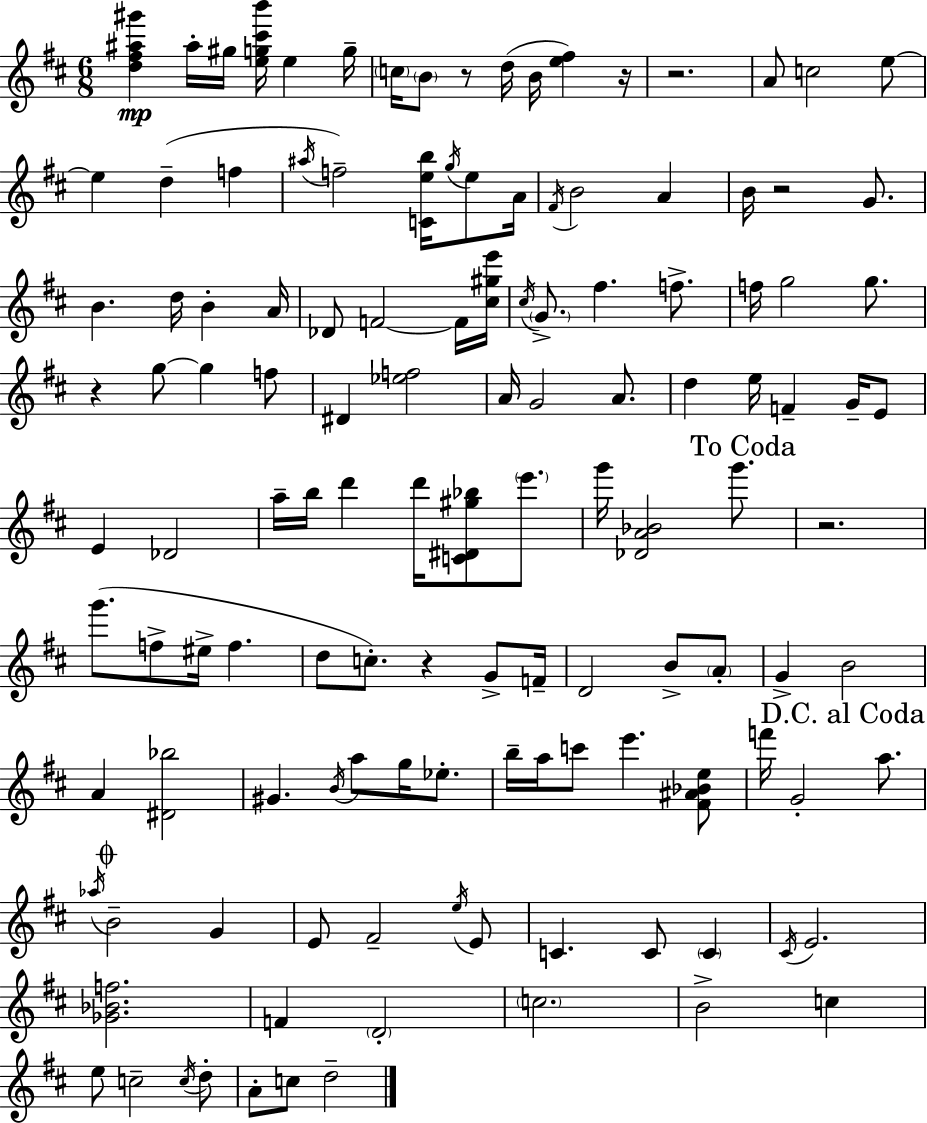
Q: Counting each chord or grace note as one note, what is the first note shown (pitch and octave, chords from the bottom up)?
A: [D5,F#5,A#5,G#6]